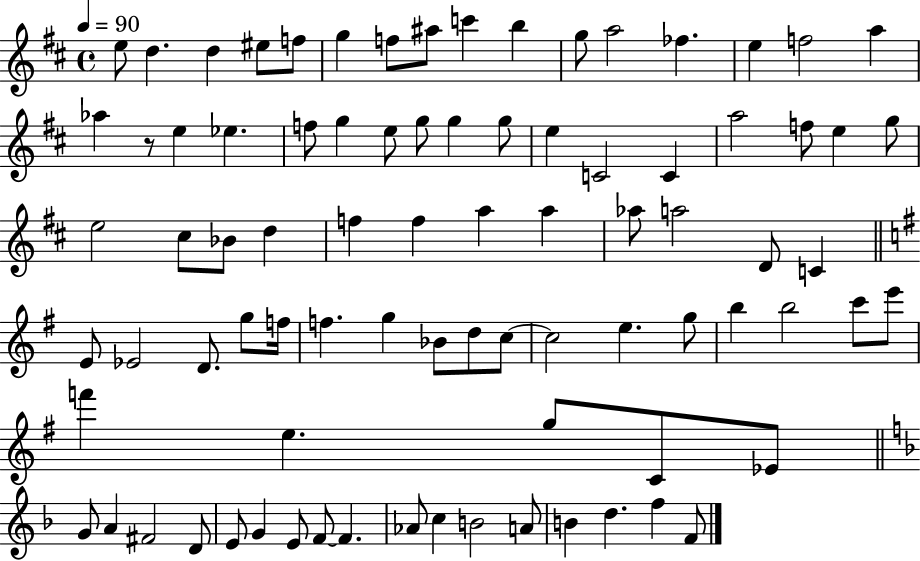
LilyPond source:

{
  \clef treble
  \time 4/4
  \defaultTimeSignature
  \key d \major
  \tempo 4 = 90
  e''8 d''4. d''4 eis''8 f''8 | g''4 f''8 ais''8 c'''4 b''4 | g''8 a''2 fes''4. | e''4 f''2 a''4 | \break aes''4 r8 e''4 ees''4. | f''8 g''4 e''8 g''8 g''4 g''8 | e''4 c'2 c'4 | a''2 f''8 e''4 g''8 | \break e''2 cis''8 bes'8 d''4 | f''4 f''4 a''4 a''4 | aes''8 a''2 d'8 c'4 | \bar "||" \break \key e \minor e'8 ees'2 d'8. g''8 f''16 | f''4. g''4 bes'8 d''8 c''8~ | c''2 e''4. g''8 | b''4 b''2 c'''8 e'''8 | \break f'''4 e''4. g''8 c'8 ees'8 | \bar "||" \break \key f \major g'8 a'4 fis'2 d'8 | e'8 g'4 e'8 f'8~ f'4. | aes'8 c''4 b'2 a'8 | b'4 d''4. f''4 f'8 | \break \bar "|."
}